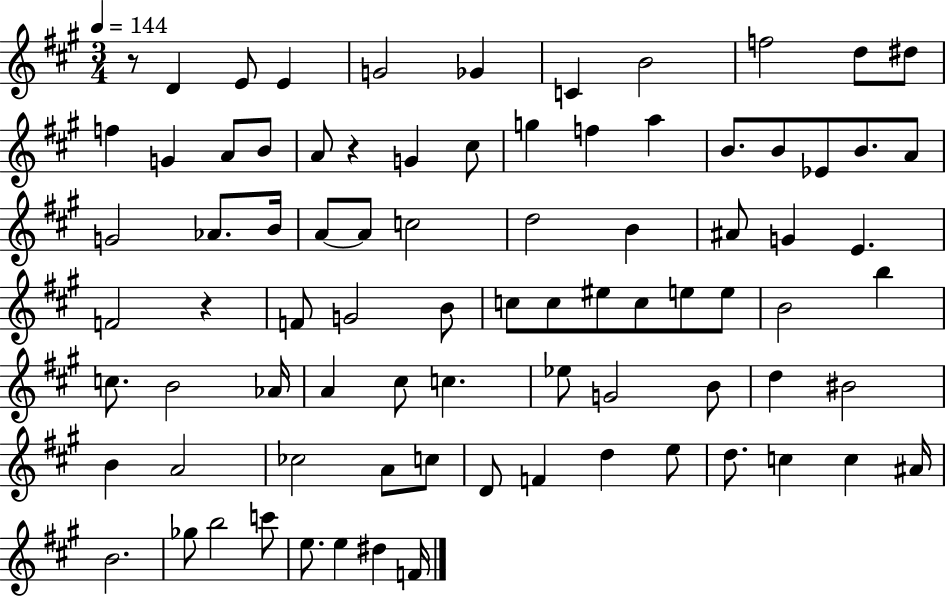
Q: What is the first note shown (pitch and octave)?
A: D4